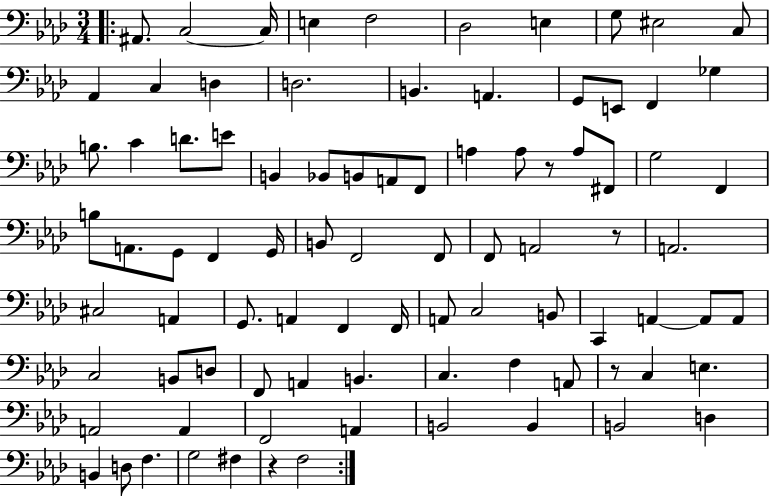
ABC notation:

X:1
T:
M:3/4
L:1/8
K:Ab clef=bass
|: ^A,,3/2 C,4- C,/2 | =E,2 F,4 | D,4 =E,2 | G, ^E,4 C, |
A,,2 C,2 =D,2 | =D,6 | =B,,3 =A,,3 | G,, =E,, F,,2 _G,2 |
=B,3/2 C2 =D3/2 =E | =B,,2 _B,, =B,, =A,, F,, | =A,2 =A, z =A, ^F,, | G,4 F,,2 |
=B, =A,,3/2 G,, F,,2 G,,/2 | =B,, F,,4 F,, | F,, =A,,4 z | =A,,6 |
^C,4 =A,,2 | G,,3/2 =A,,2 F,,2 F,,/2 | =A,, C,4 =B,, | C,,2 =A,,2- =A,, =A,, |
C,4 =B,, =D, | F,, =A,,2 =B,,3 | C,3 F,2 =A,, | z C,2 =E,3 |
=A,,4 =A,,2 | F,,4 =A,,2 | =B,,4 =B,,2 | =B,,4 =D,2 |
=B,,2 =D, F,3 | G,4 ^F,2 | z2 F,4 :|